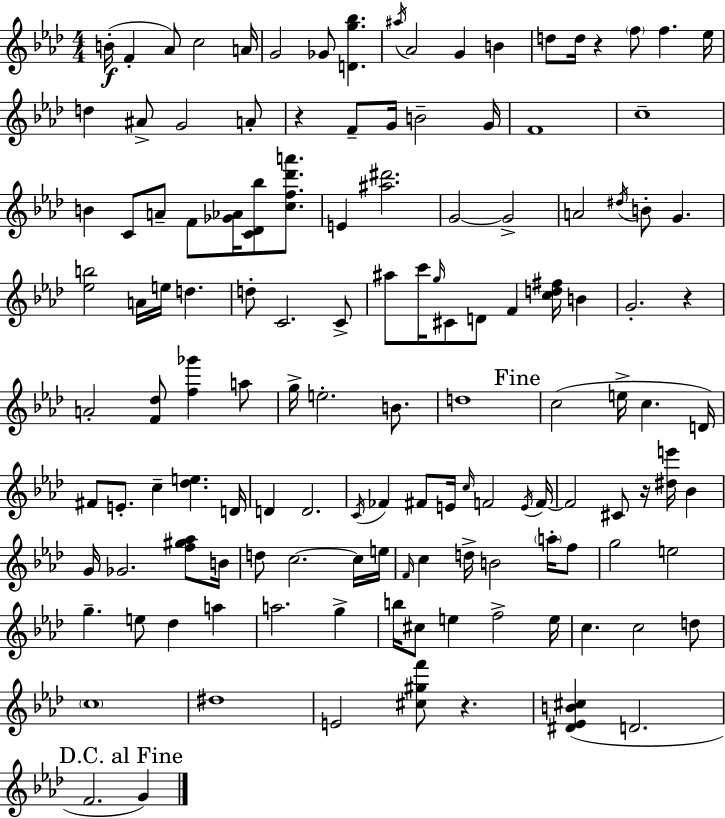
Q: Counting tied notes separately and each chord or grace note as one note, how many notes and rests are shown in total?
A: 132